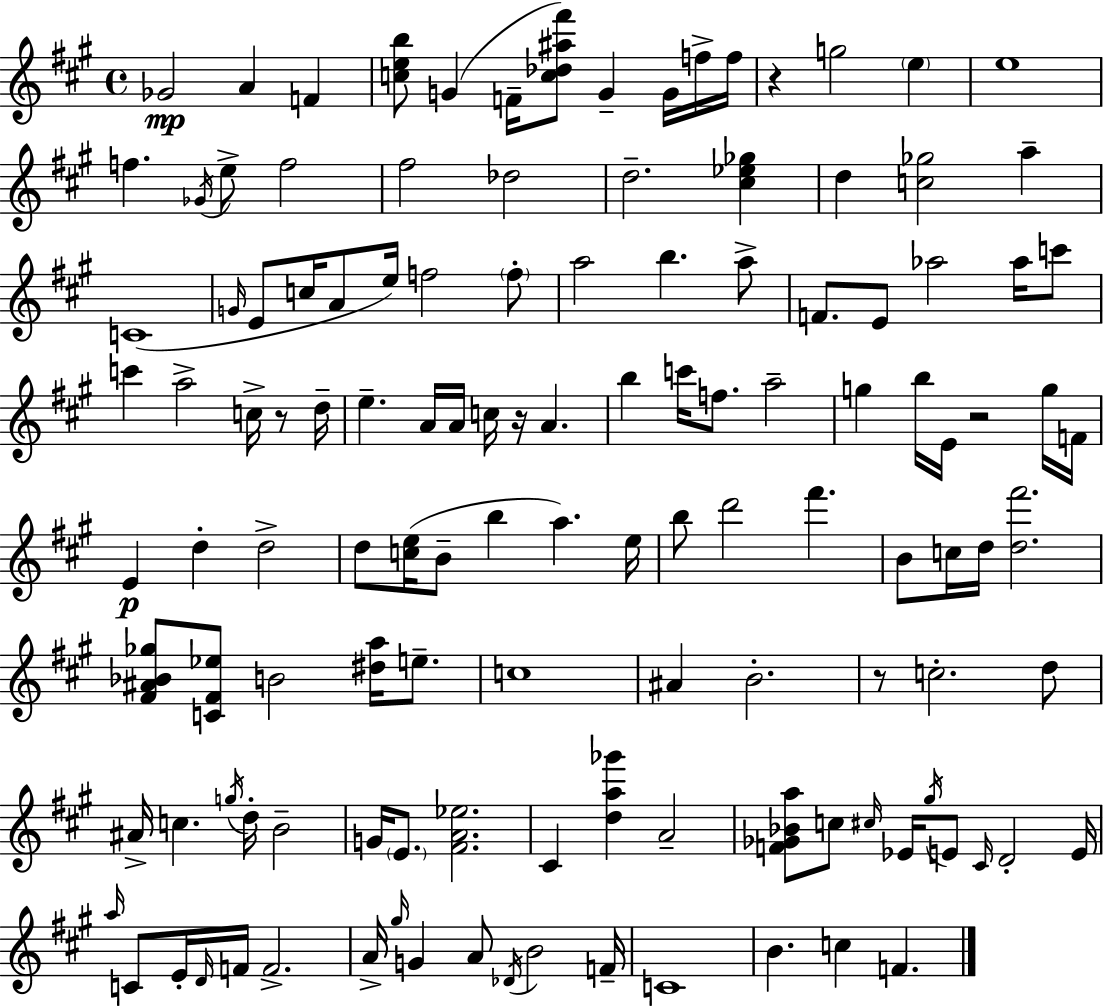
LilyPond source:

{
  \clef treble
  \time 4/4
  \defaultTimeSignature
  \key a \major
  ges'2\mp a'4 f'4 | <c'' e'' b''>8 g'4( f'16-- <c'' des'' ais'' fis'''>8) g'4-- g'16 f''16-> f''16 | r4 g''2 \parenthesize e''4 | e''1 | \break f''4. \acciaccatura { ges'16 } e''8-> f''2 | fis''2 des''2 | d''2.-- <cis'' ees'' ges''>4 | d''4 <c'' ges''>2 a''4-- | \break c'1( | \grace { g'16 } e'8 c''16 a'8 e''16) f''2 \parenthesize f''8-. | a''2 b''4. a''8-> | f'8. e'8 aes''2 aes''16 c'''8 | \break c'''4 a''2-> c''16-> r8 d''16-- | e''4.-- a'16 a'16 c''16 r16 a'4. | b''4 c'''16 f''8. a''2-- | g''4 b''16 e'16 r2 g''16 f'16 | \break e'4\p d''4-. d''2-> | d''8 <c'' e''>16( b'8-- b''4 a''4.) e''16 | b''8 d'''2 fis'''4. | b'8 c''16 d''16 <d'' fis'''>2. | \break <fis' ais' bes' ges''>8 <c' fis' ees''>8 b'2 <dis'' a''>16 e''8.-- | c''1 | ais'4 b'2.-. | r8 c''2.-. d''8 | \break ais'16-> c''4. \acciaccatura { g''16 } d''16-. b'2-- | g'16 \parenthesize e'8. <fis' a' ees''>2. | cis'4 <d'' a'' ges'''>4 a'2-- | <f' ges' bes' a''>8 c''8 \grace { cis''16 } ees'16 \acciaccatura { gis''16 } e'8 \grace { cis'16 } d'2-. e'16 | \break \grace { a''16 } c'8 e'16-. \grace { d'16 } f'16 f'2.-> | a'16-> \grace { gis''16 } g'4 a'8 \acciaccatura { des'16 } b'2 f'16-- | c'1 | b'4. c''4 f'4. | \break \bar "|."
}